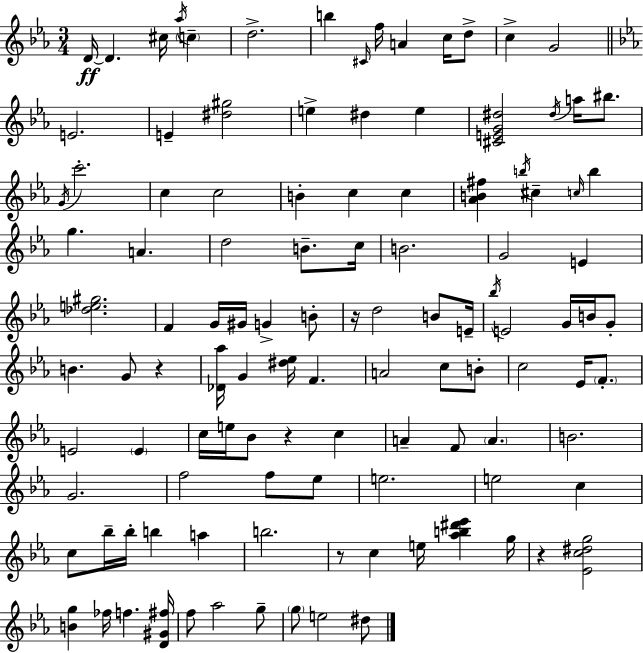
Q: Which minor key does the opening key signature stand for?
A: C minor